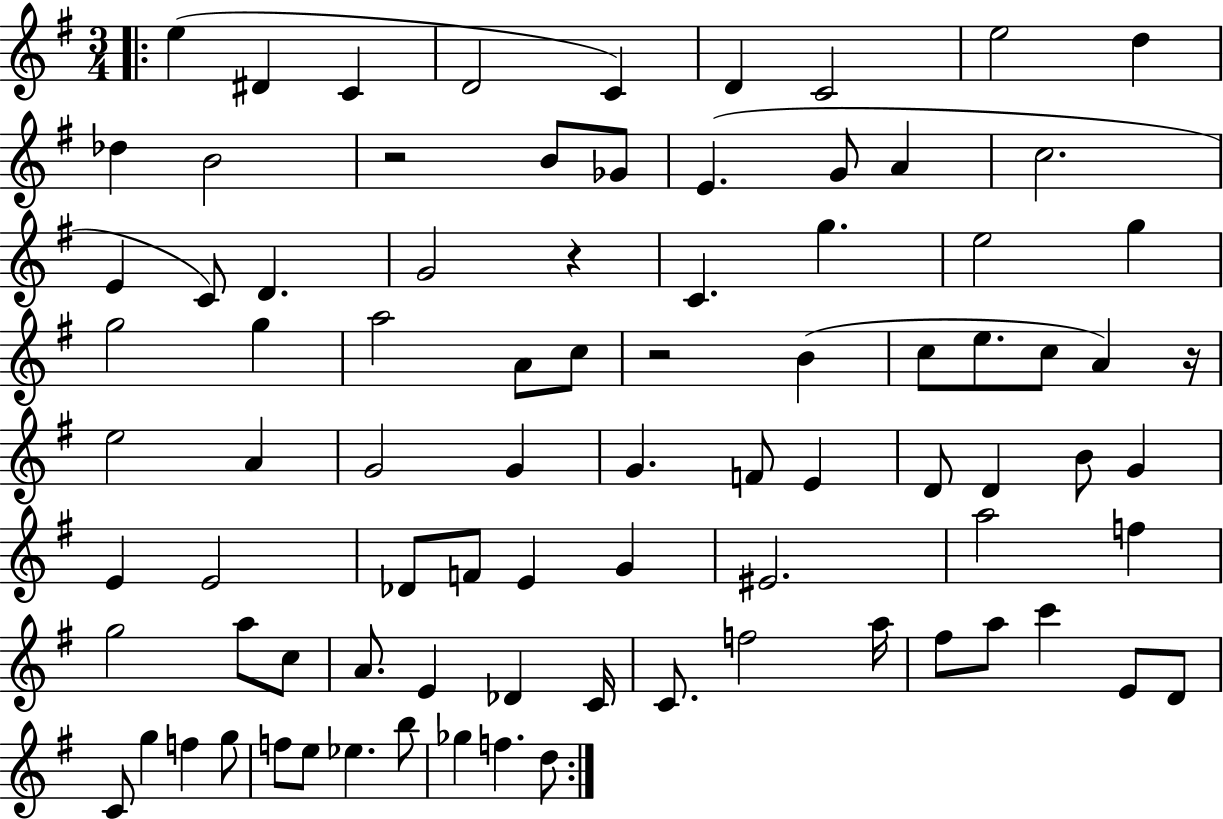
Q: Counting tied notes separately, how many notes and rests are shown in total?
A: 85